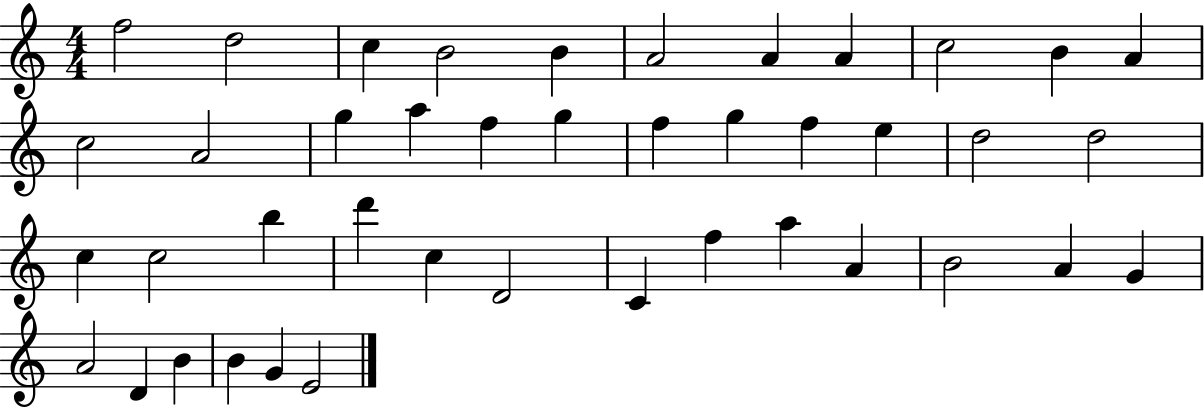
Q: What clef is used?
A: treble